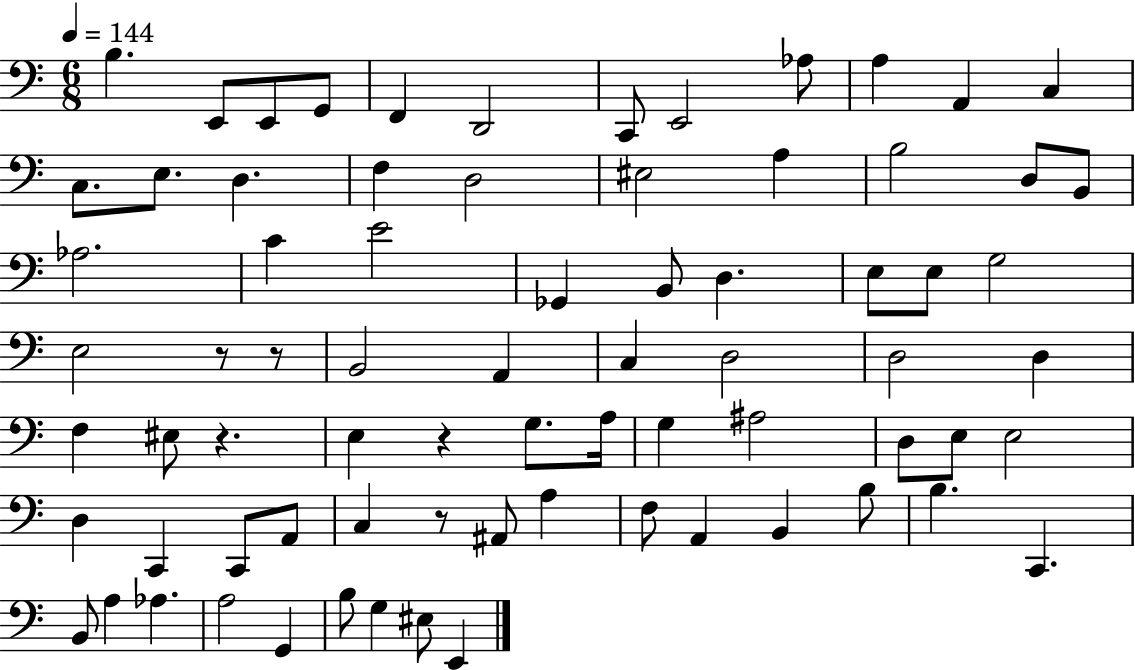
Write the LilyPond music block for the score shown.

{
  \clef bass
  \numericTimeSignature
  \time 6/8
  \key c \major
  \tempo 4 = 144
  b4. e,8 e,8 g,8 | f,4 d,2 | c,8 e,2 aes8 | a4 a,4 c4 | \break c8. e8. d4. | f4 d2 | eis2 a4 | b2 d8 b,8 | \break aes2. | c'4 e'2 | ges,4 b,8 d4. | e8 e8 g2 | \break e2 r8 r8 | b,2 a,4 | c4 d2 | d2 d4 | \break f4 eis8 r4. | e4 r4 g8. a16 | g4 ais2 | d8 e8 e2 | \break d4 c,4 c,8 a,8 | c4 r8 ais,8 a4 | f8 a,4 b,4 b8 | b4. c,4. | \break b,8 a4 aes4. | a2 g,4 | b8 g4 eis8 e,4 | \bar "|."
}